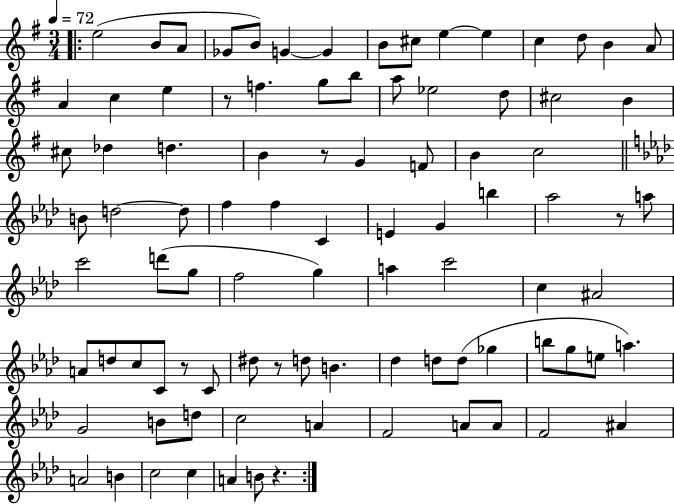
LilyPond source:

{
  \clef treble
  \numericTimeSignature
  \time 3/4
  \key g \major
  \tempo 4 = 72
  \repeat volta 2 { \bar ".|:" e''2( b'8 a'8 | ges'8 b'8) g'4~ g'4 | b'8 cis''8 e''4~ e''4 | c''4 d''8 b'4 a'8 | \break a'4 c''4 e''4 | r8 f''4. g''8 b''8 | a''8 ees''2 d''8 | cis''2 b'4 | \break cis''8 des''4 d''4. | b'4 r8 g'4 f'8 | b'4 c''2 | \bar "||" \break \key aes \major b'8 d''2~ d''8 | f''4 f''4 c'4 | e'4 g'4 b''4 | aes''2 r8 a''8 | \break c'''2 d'''8( g''8 | f''2 g''4) | a''4 c'''2 | c''4 ais'2 | \break a'8 d''8 c''8 c'8 r8 c'8 | dis''8 r8 d''8 b'4. | des''4 d''8 d''8( ges''4 | b''8 g''8 e''8 a''4.) | \break g'2 b'8 d''8 | c''2 a'4 | f'2 a'8 a'8 | f'2 ais'4 | \break a'2 b'4 | c''2 c''4 | a'4 b'8 r4. | }
}